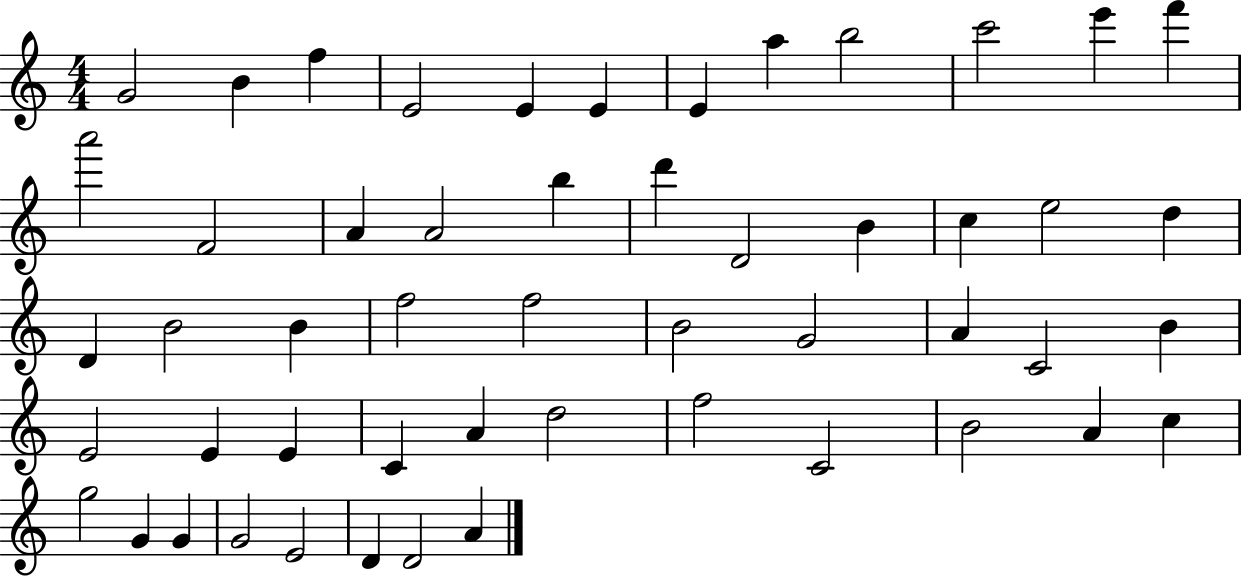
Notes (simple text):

G4/h B4/q F5/q E4/h E4/q E4/q E4/q A5/q B5/h C6/h E6/q F6/q A6/h F4/h A4/q A4/h B5/q D6/q D4/h B4/q C5/q E5/h D5/q D4/q B4/h B4/q F5/h F5/h B4/h G4/h A4/q C4/h B4/q E4/h E4/q E4/q C4/q A4/q D5/h F5/h C4/h B4/h A4/q C5/q G5/h G4/q G4/q G4/h E4/h D4/q D4/h A4/q